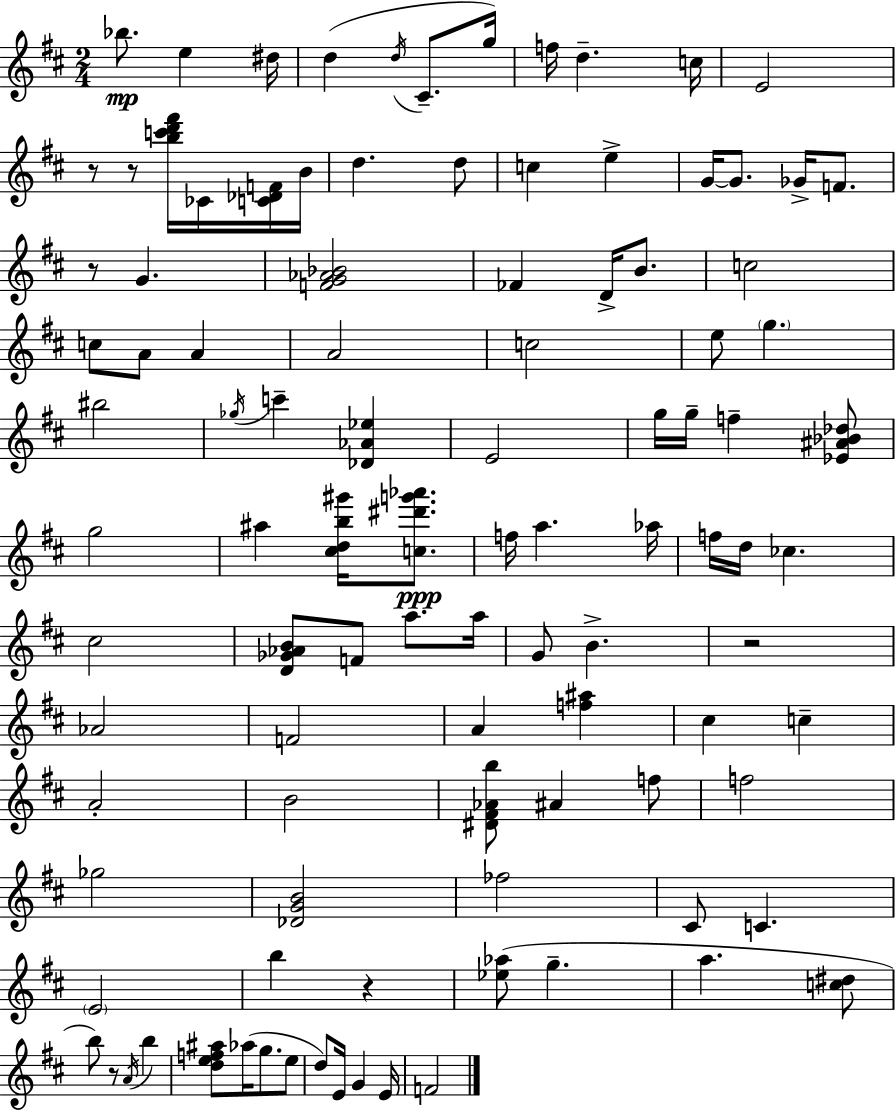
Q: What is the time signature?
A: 2/4